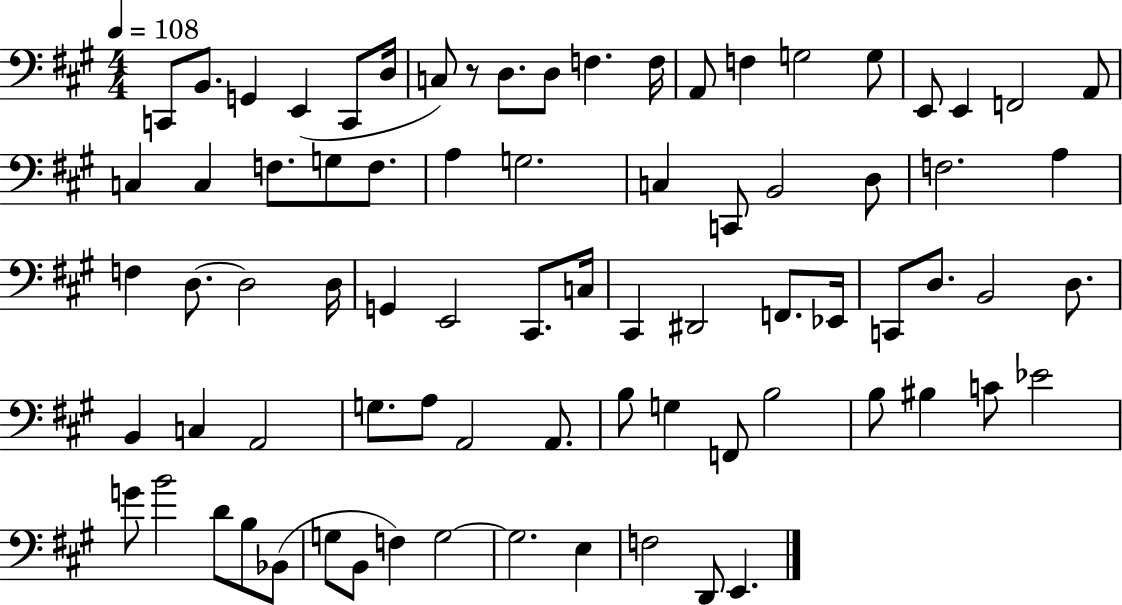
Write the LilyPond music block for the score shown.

{
  \clef bass
  \numericTimeSignature
  \time 4/4
  \key a \major
  \tempo 4 = 108
  c,8 b,8. g,4 e,4( c,8 d16 | c8) r8 d8. d8 f4. f16 | a,8 f4 g2 g8 | e,8 e,4 f,2 a,8 | \break c4 c4 f8. g8 f8. | a4 g2. | c4 c,8 b,2 d8 | f2. a4 | \break f4 d8.~ d2 d16 | g,4 e,2 cis,8. c16 | cis,4 dis,2 f,8. ees,16 | c,8 d8. b,2 d8. | \break b,4 c4 a,2 | g8. a8 a,2 a,8. | b8 g4 f,8 b2 | b8 bis4 c'8 ees'2 | \break g'8 b'2 d'8 b8 bes,8( | g8 b,8 f4) g2~ | g2. e4 | f2 d,8 e,4. | \break \bar "|."
}